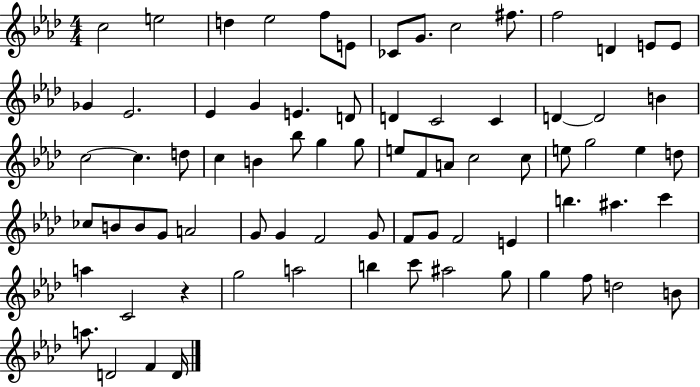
C5/h E5/h D5/q Eb5/h F5/e E4/e Cb4/e G4/e. C5/h F#5/e. F5/h D4/q E4/e E4/e Gb4/q Eb4/h. Eb4/q G4/q E4/q. D4/e D4/q C4/h C4/q D4/q D4/h B4/q C5/h C5/q. D5/e C5/q B4/q Bb5/e G5/q G5/e E5/e F4/e A4/e C5/h C5/e E5/e G5/h E5/q D5/e Cb5/e B4/e B4/e G4/e A4/h G4/e G4/q F4/h G4/e F4/e G4/e F4/h E4/q B5/q. A#5/q. C6/q A5/q C4/h R/q G5/h A5/h B5/q C6/e A#5/h G5/e G5/q F5/e D5/h B4/e A5/e. D4/h F4/q D4/s